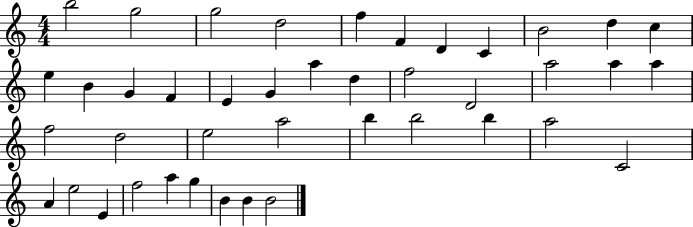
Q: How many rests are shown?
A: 0